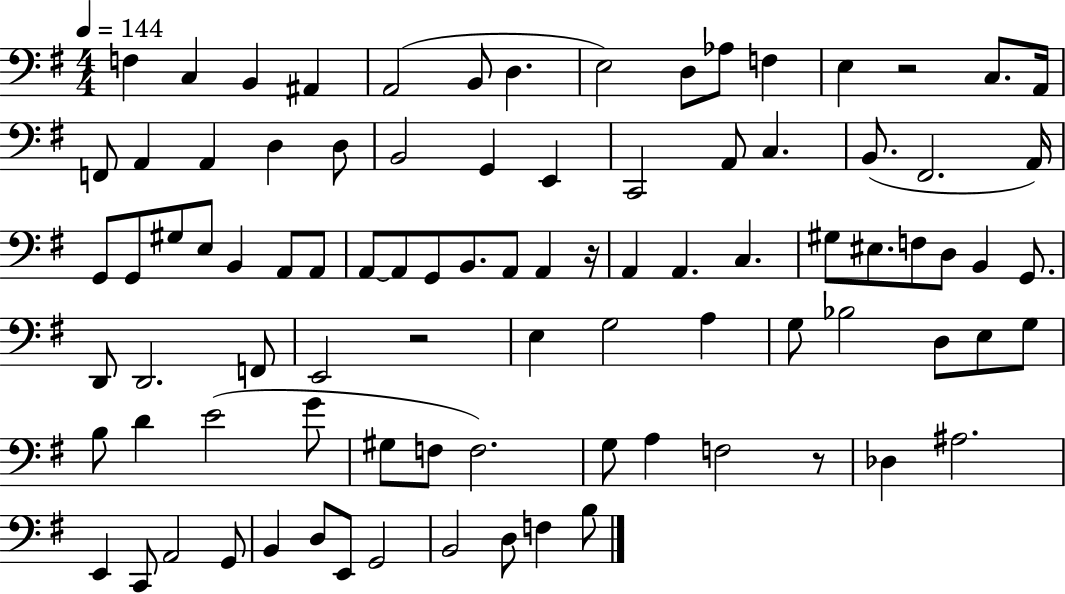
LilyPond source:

{
  \clef bass
  \numericTimeSignature
  \time 4/4
  \key g \major
  \tempo 4 = 144
  f4 c4 b,4 ais,4 | a,2( b,8 d4. | e2) d8 aes8 f4 | e4 r2 c8. a,16 | \break f,8 a,4 a,4 d4 d8 | b,2 g,4 e,4 | c,2 a,8 c4. | b,8.( fis,2. a,16) | \break g,8 g,8 gis8 e8 b,4 a,8 a,8 | a,8~ a,8 g,8 b,8. a,8 a,4 r16 | a,4 a,4. c4. | gis8 eis8. f8 d8 b,4 g,8. | \break d,8 d,2. f,8 | e,2 r2 | e4 g2 a4 | g8 bes2 d8 e8 g8 | \break b8 d'4 e'2( g'8 | gis8 f8 f2.) | g8 a4 f2 r8 | des4 ais2. | \break e,4 c,8 a,2 g,8 | b,4 d8 e,8 g,2 | b,2 d8 f4 b8 | \bar "|."
}